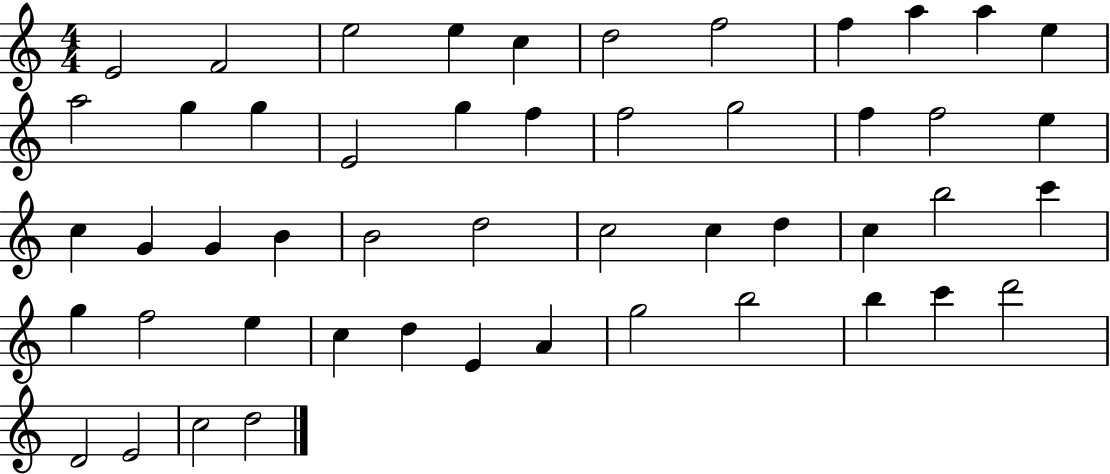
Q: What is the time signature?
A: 4/4